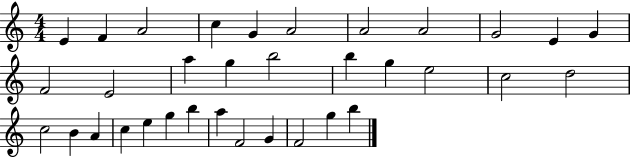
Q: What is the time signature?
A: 4/4